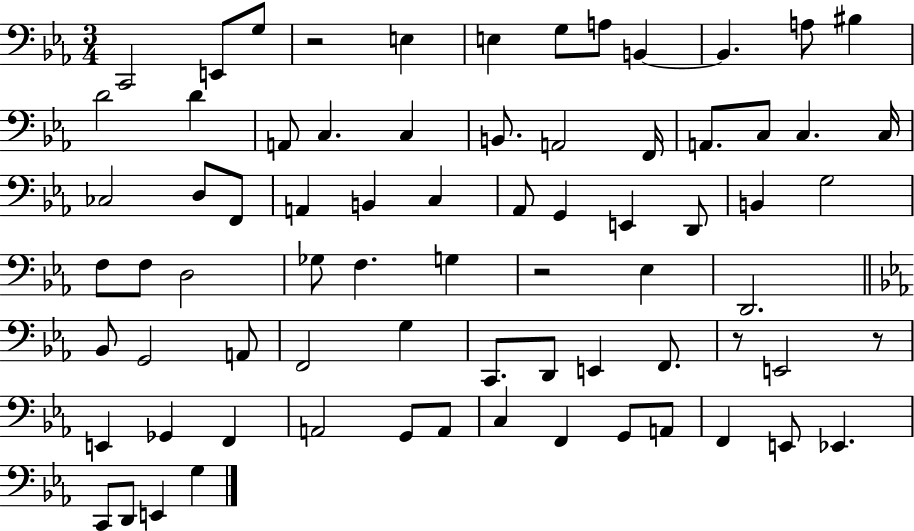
X:1
T:
M:3/4
L:1/8
K:Eb clef=bass
C,,4 =E,, G, | z4 =E,2 | =E,2 G, =A, =B,,2- | =B,,3 =A, ^B,2 |
D4 D2 | =A,, C,3 C,2 | =B,,3/2 =A,,4 F,,/2 | =A,,3/2 C, C,3 C,/2 |
_C,4 D, F,, | =A,,2 =B,,2 C,2 | A,, G,,2 =E,,2 D,, | =B,,2 G,4 |
F, F, D,4 | _G, F,3 =G,2 | z4 E,2 | D,,6 ||
K:Cm clef=bass
B,, G,,4 =A,, | F,,4 G,2 | C,,3/2 D,, =E,,2 F,,3/2 | z =E,,4 z |
=E,,2 _G,,2 F,,2 | =A,,4 G,, =A,, | C,2 F,,2 G,, =A,, | F,,2 =E,, _E,,3 |
C,, D,, =E,,2 G,2 |]